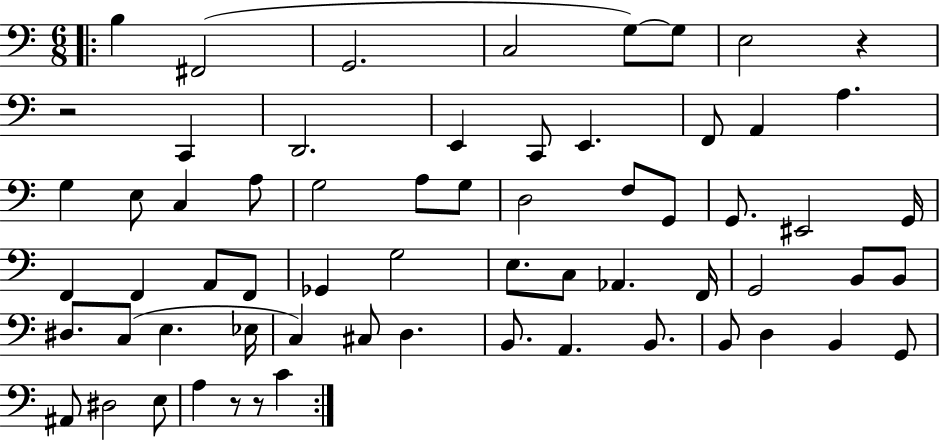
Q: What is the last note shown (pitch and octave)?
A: C4